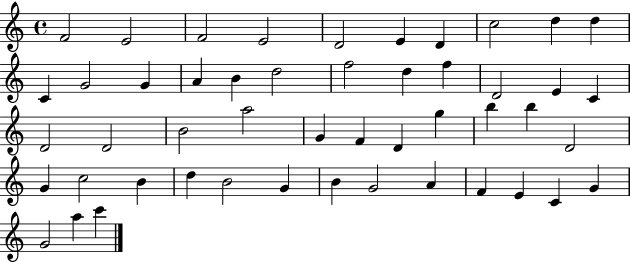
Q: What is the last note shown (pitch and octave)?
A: C6